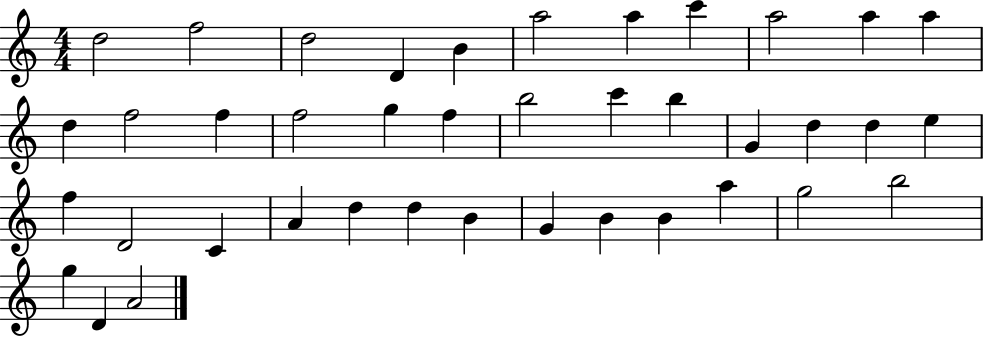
{
  \clef treble
  \numericTimeSignature
  \time 4/4
  \key c \major
  d''2 f''2 | d''2 d'4 b'4 | a''2 a''4 c'''4 | a''2 a''4 a''4 | \break d''4 f''2 f''4 | f''2 g''4 f''4 | b''2 c'''4 b''4 | g'4 d''4 d''4 e''4 | \break f''4 d'2 c'4 | a'4 d''4 d''4 b'4 | g'4 b'4 b'4 a''4 | g''2 b''2 | \break g''4 d'4 a'2 | \bar "|."
}